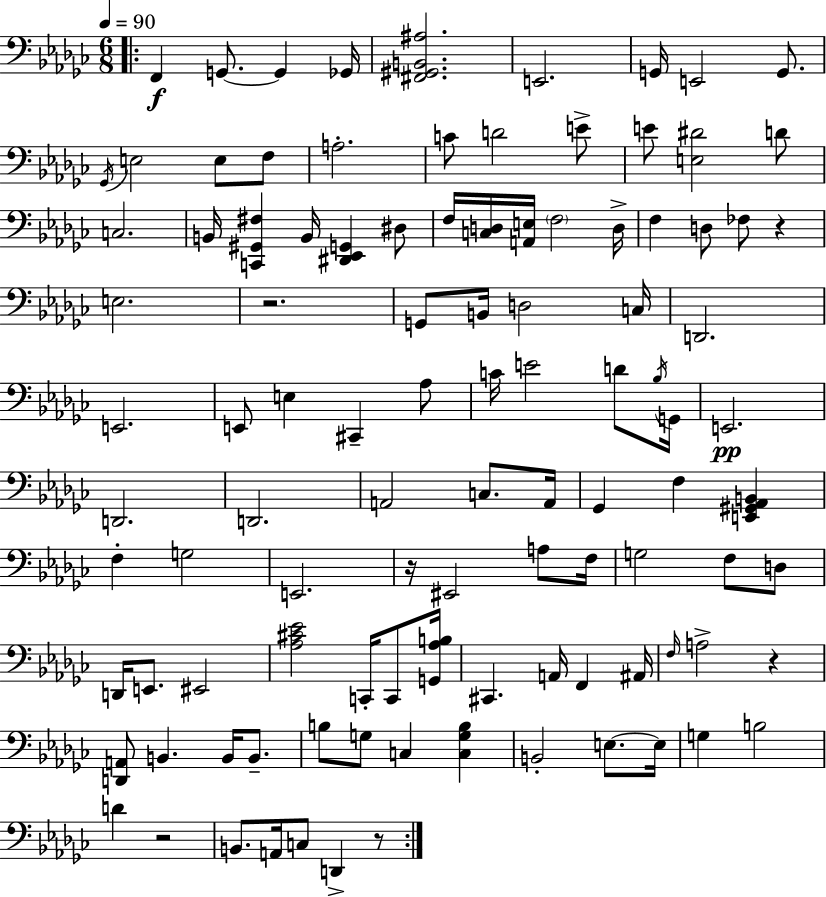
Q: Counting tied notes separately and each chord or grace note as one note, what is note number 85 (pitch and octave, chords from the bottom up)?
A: B2